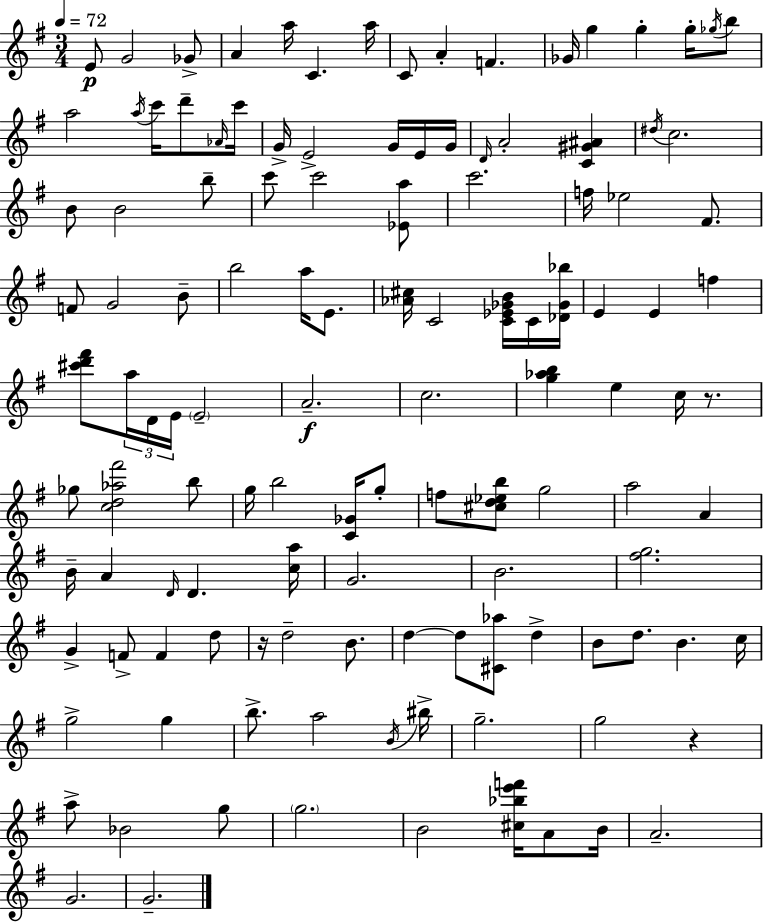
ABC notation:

X:1
T:
M:3/4
L:1/8
Q:1/4=72
K:G
!p!E G4 !accent!_G | A2 a/2 C3 a/2 | C .A2 =F3 | _G/2 =g2 .=g2 .=g/2 {/_g/2} b |
a4 {/a/2} c'/2 !tenuto!d' {_A/2} c'/2 | !accent!G/2 !accent!E4 G/2 E/2 G/2 | {D/2} .A4 [C^G^A]2 | {/^d/2} c6 |
B B4 !tenuto!b | c' c'4 [_Ea] | c'6 | =f/2 _e4 ^F3/2 |
=F G4 !tenuto!B | b4 a/2 E3/2 | [_A^c]/2 =C4 [=C_E_GB]/2 =C/2 [_D_G_b]/2 | E2 E2 =f2 |
[^c'd'f'] (3a/2 D/2 E/2 !tenuto!E4 | !f!!tenuto!A6 | c6 | [g_ab]2 e2 c/2 z3/2 |
_g [cd_af']4 b | g/2 b4 [C_G]/2 .=g | =f [^cd_eb] g4 | a4 A2 |
!tenuto!B/2 A2 {D/2} D3 [ca]/2 | G6 | B6 | [fg]6 |
!accent!G2 !accent!=F =F2 d | z/2 !tenuto!d4 B3/2 | d2- d [^C_a] !accent!d2 | B d3/2 B3 c/2 |
!accent!g4 g2 | !accent!b3/2 a4 {/B/2} !accent!^b/2 | !tenuto!g6 | g4 z2 |
!accent!a _B4 g | g6 | B4 [^c_be'=f']/2 A =B/2 | !tenuto!A6 |
G6 | !tenuto!G6 |]